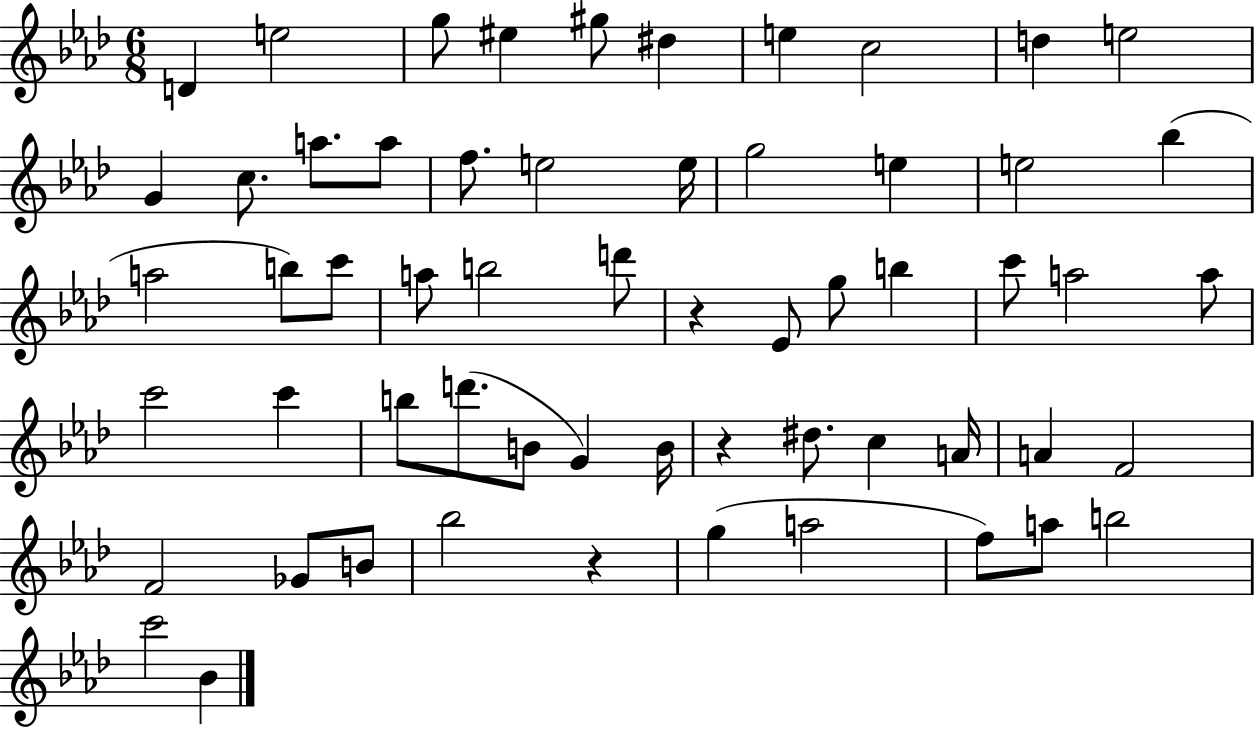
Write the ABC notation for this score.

X:1
T:
M:6/8
L:1/8
K:Ab
=D2 =e4 | g ^e2 ^g ^d2 | =e2 c4 | =d2 =e4 |
G2 c3/2 =a3/2 =a | f3/2 =e4 =e/2 | g4 =e2 | =e4 (b2 |
=a4 =b) c' | =a =b4 =d' | z2 E g =b2 | c' =a4 =a |
c'4 c'2 | =b (=d'3/2 =B G2) =B/2 | z2 ^d3/2 c2 =A/2 | =A2 F4 |
F4 _G =B | b4 z2 | (g2 =a4 | f) =a =b4 |
c'4 B2 |]